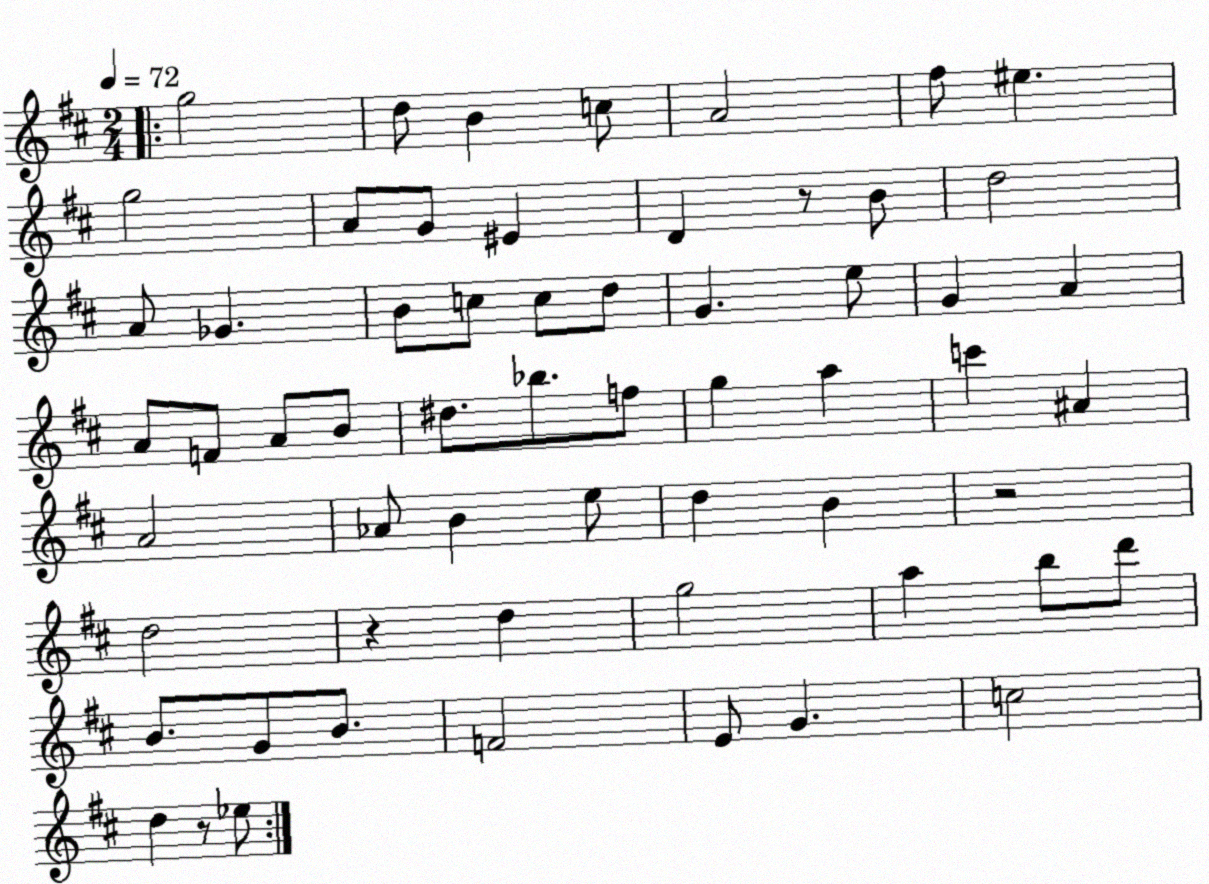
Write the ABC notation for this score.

X:1
T:
M:2/4
L:1/8
Q:1/4=72
K:D
|: g4 | d B2 =c | A4 | f ^e3 |
g4 | A G ^E2 | D2 z B | d4 |
A _G3 | B =c =c d | G3 e | G2 A2 |
A =F A B | ^d3/2 _b3/2 =f | g2 a2 | =c'2 ^A2 |
A4 | _A B2 e | d2 B2 | z4 |
d4 | z2 d2 | g4 | a2 b d' |
B3/2 G B3/2 | =F4 | E G3 | =c4 |
d2 z _e :|